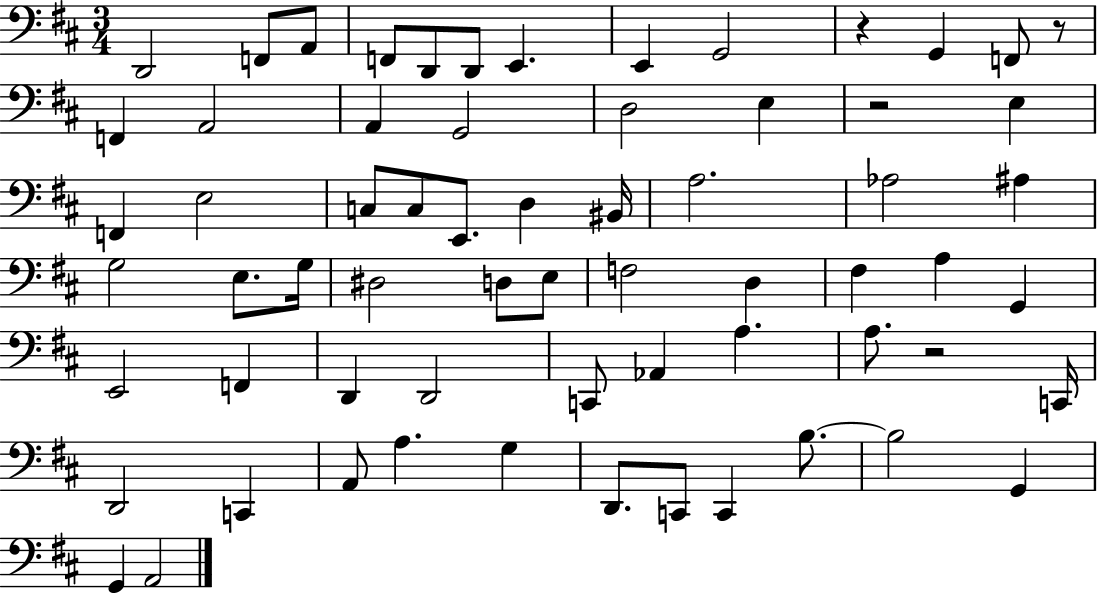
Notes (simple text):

D2/h F2/e A2/e F2/e D2/e D2/e E2/q. E2/q G2/h R/q G2/q F2/e R/e F2/q A2/h A2/q G2/h D3/h E3/q R/h E3/q F2/q E3/h C3/e C3/e E2/e. D3/q B#2/s A3/h. Ab3/h A#3/q G3/h E3/e. G3/s D#3/h D3/e E3/e F3/h D3/q F#3/q A3/q G2/q E2/h F2/q D2/q D2/h C2/e Ab2/q A3/q. A3/e. R/h C2/s D2/h C2/q A2/e A3/q. G3/q D2/e. C2/e C2/q B3/e. B3/h G2/q G2/q A2/h